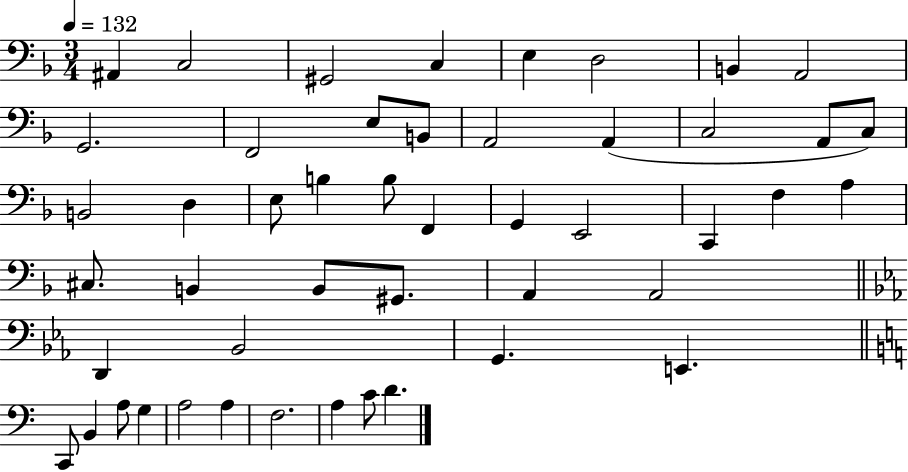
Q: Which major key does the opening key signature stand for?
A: F major